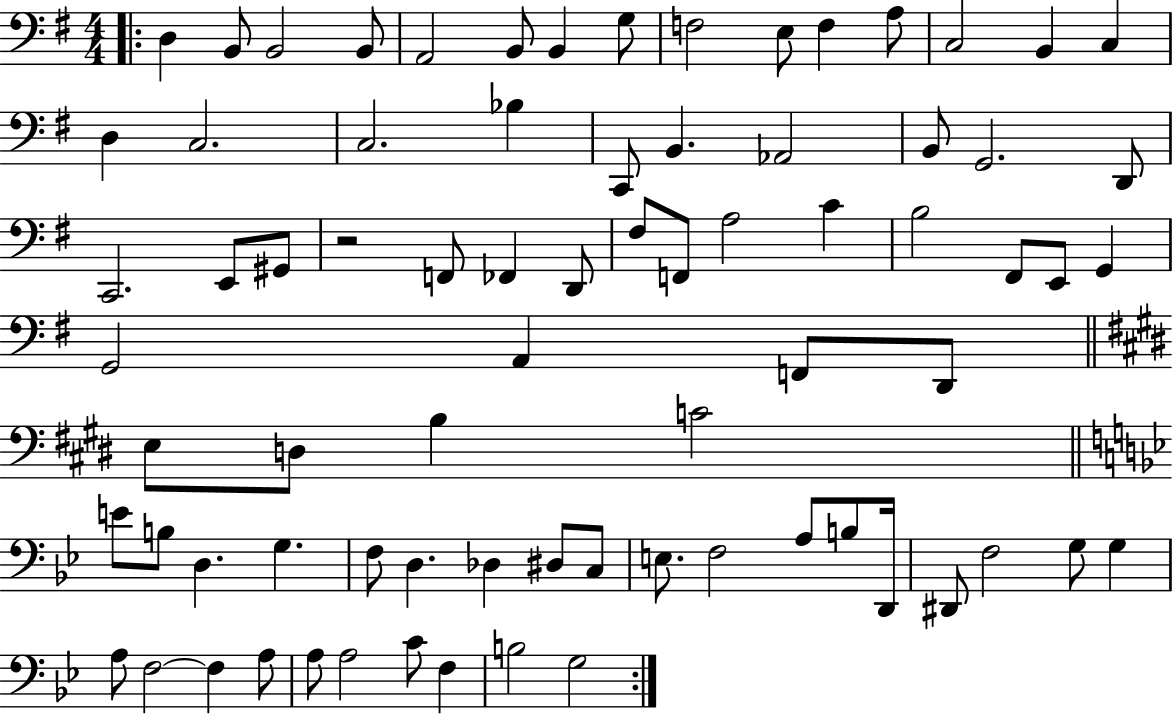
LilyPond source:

{
  \clef bass
  \numericTimeSignature
  \time 4/4
  \key g \major
  \repeat volta 2 { \bar ".|:" d4 b,8 b,2 b,8 | a,2 b,8 b,4 g8 | f2 e8 f4 a8 | c2 b,4 c4 | \break d4 c2. | c2. bes4 | c,8 b,4. aes,2 | b,8 g,2. d,8 | \break c,2. e,8 gis,8 | r2 f,8 fes,4 d,8 | fis8 f,8 a2 c'4 | b2 fis,8 e,8 g,4 | \break g,2 a,4 f,8 d,8 | \bar "||" \break \key e \major e8 d8 b4 c'2 | \bar "||" \break \key bes \major e'8 b8 d4. g4. | f8 d4. des4 dis8 c8 | e8. f2 a8 b8 d,16 | dis,8 f2 g8 g4 | \break a8 f2~ f4 a8 | a8 a2 c'8 f4 | b2 g2 | }
}